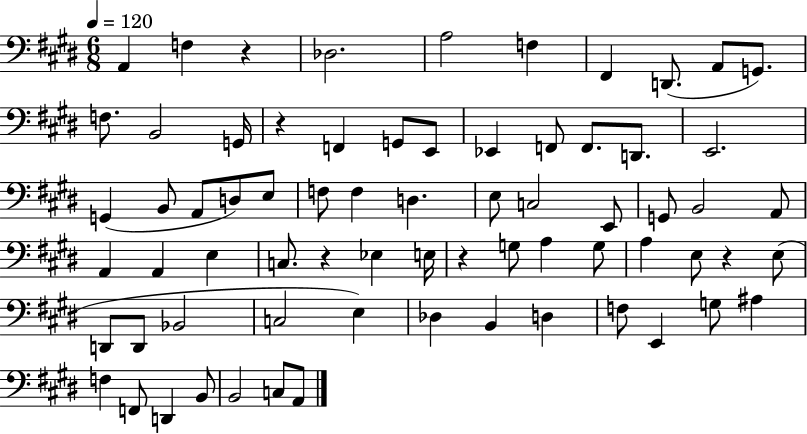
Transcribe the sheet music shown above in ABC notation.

X:1
T:
M:6/8
L:1/8
Q:1/4=120
K:E clef=bass
A,,2 =F,2 z2 | _D,6 | A,4 =F,2 | F,,2 (=D,,3/2 A,, =G,,3/2) |
=F,3/2 B,,4 =G,,/2 | z2 =F,,2 =G,, E,, | _E,,2 =F,, =F,,3/2 =D,,3/2 | E,,6 |
(=G,,2 B,, A,, =D,) E, | =F, =F,2 =D,3 | E, =C,4 E,, | =G,, B,,4 A,, |
A,,2 A,,2 E,2 | =C,3/2 z2 _E,2 =E,/2 | z2 =G, A,2 =G, | A,2 E, z2 (E, |
=D,, =D,, _B,,4 | =C,4 E,2) | _D,2 B,,2 =D,2 | =F, E,,2 =G, ^A,2 |
=F,2 =F,, =D,,2 B,, | B,,4 =C, A,, |]